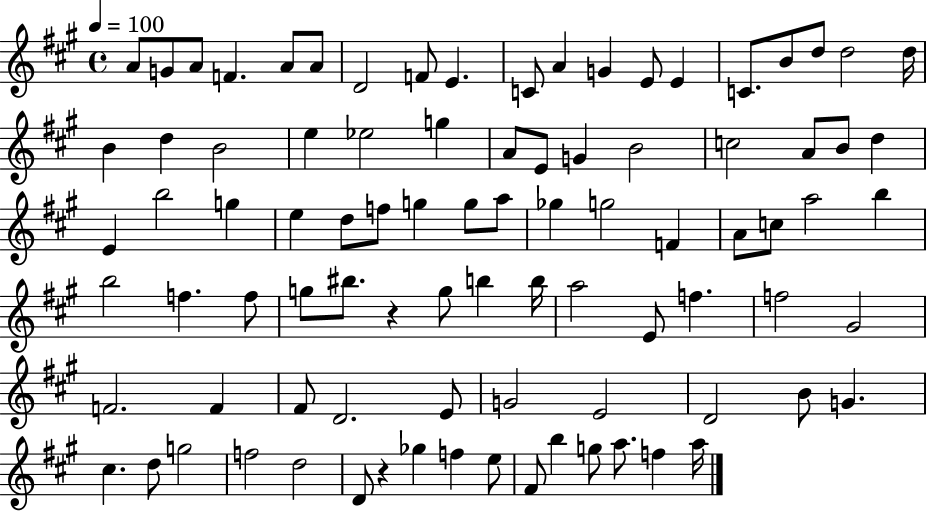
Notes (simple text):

A4/e G4/e A4/e F4/q. A4/e A4/e D4/h F4/e E4/q. C4/e A4/q G4/q E4/e E4/q C4/e. B4/e D5/e D5/h D5/s B4/q D5/q B4/h E5/q Eb5/h G5/q A4/e E4/e G4/q B4/h C5/h A4/e B4/e D5/q E4/q B5/h G5/q E5/q D5/e F5/e G5/q G5/e A5/e Gb5/q G5/h F4/q A4/e C5/e A5/h B5/q B5/h F5/q. F5/e G5/e B#5/e. R/q G5/e B5/q B5/s A5/h E4/e F5/q. F5/h G#4/h F4/h. F4/q F#4/e D4/h. E4/e G4/h E4/h D4/h B4/e G4/q. C#5/q. D5/e G5/h F5/h D5/h D4/e R/q Gb5/q F5/q E5/e F#4/e B5/q G5/e A5/e. F5/q A5/s